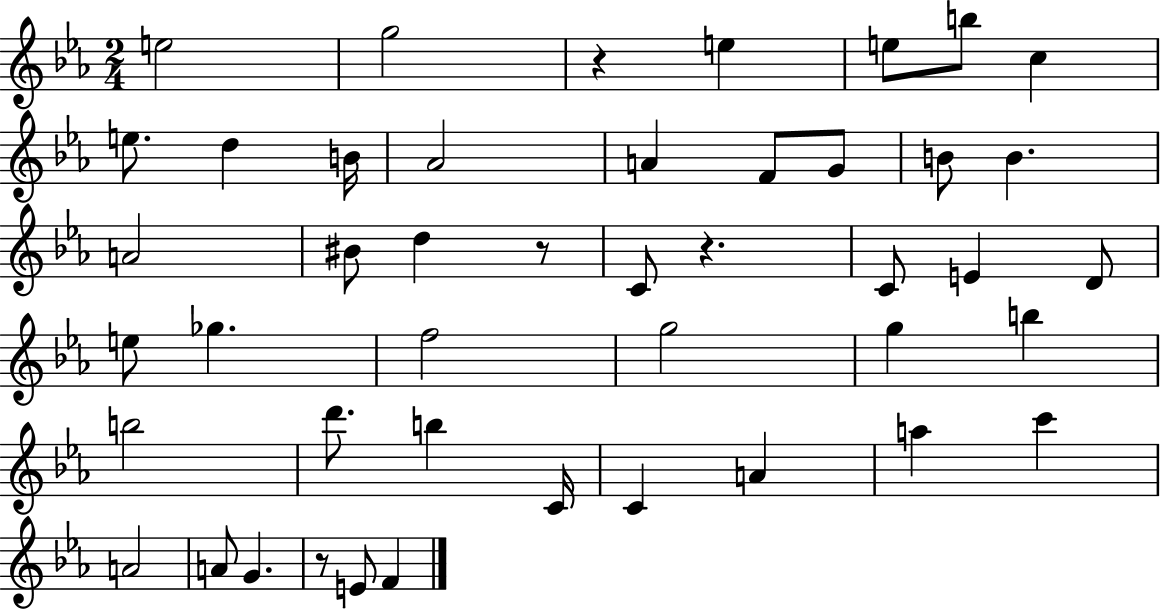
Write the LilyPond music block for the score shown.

{
  \clef treble
  \numericTimeSignature
  \time 2/4
  \key ees \major
  e''2 | g''2 | r4 e''4 | e''8 b''8 c''4 | \break e''8. d''4 b'16 | aes'2 | a'4 f'8 g'8 | b'8 b'4. | \break a'2 | bis'8 d''4 r8 | c'8 r4. | c'8 e'4 d'8 | \break e''8 ges''4. | f''2 | g''2 | g''4 b''4 | \break b''2 | d'''8. b''4 c'16 | c'4 a'4 | a''4 c'''4 | \break a'2 | a'8 g'4. | r8 e'8 f'4 | \bar "|."
}